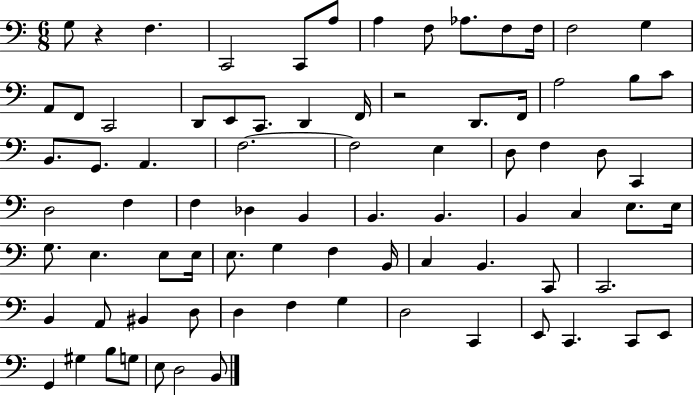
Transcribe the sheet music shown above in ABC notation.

X:1
T:
M:6/8
L:1/8
K:C clef=bass
G, z2 F,3 | C,,4 C,, A, | A,2 F, _A,3/2 F, F,/2 | F,4 G,2 |
A,, F,, C,,4 | D,, E,, C,,3/2 D,,2 F,,/2 | z4 D,,3/2 F,,/2 | A,4 B, C |
B,,3/2 G,,3/2 A,,3 | F,6- | F,4 E,2 | D, F,2 D, C,,2 |
D,4 F,2 | F,2 _D,2 B,,2 | B,,3 B,,3 | B,,2 C,2 E,3/2 E,/2 |
G,3/2 E,3 E, E,/2 | E,3/2 G,2 F,2 B,,/2 | C,2 B,,3 C,, | C,,6 |
B,,2 A,, ^B,,2 D, | D,2 F,2 G,2 | D,4 C,,2 | E,, C,,3 C,, E,, |
G,,2 ^G,2 B, =G, | E, D,4 B,, |]